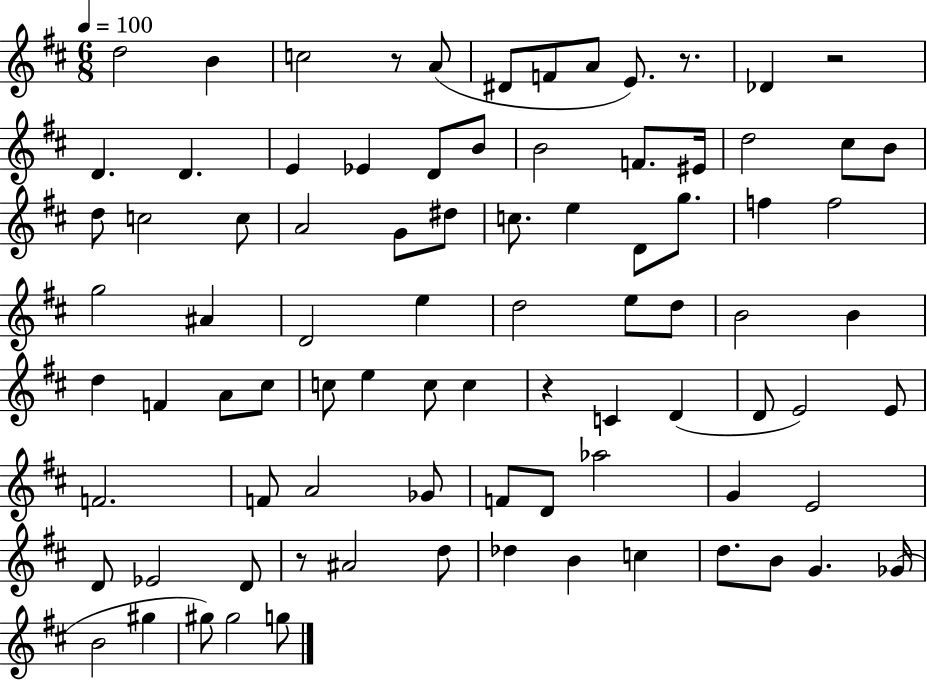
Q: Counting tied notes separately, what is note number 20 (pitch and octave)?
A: C#5